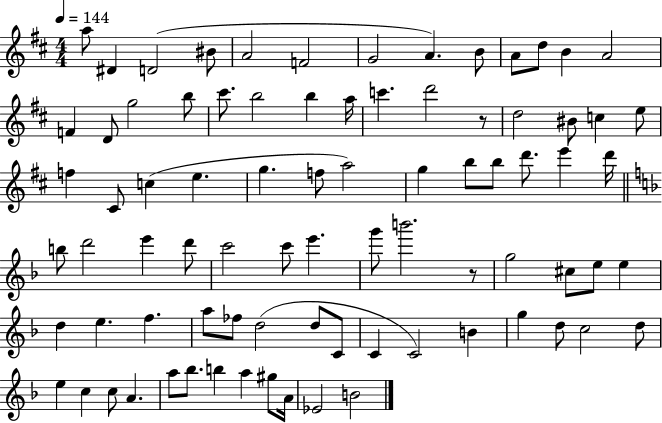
{
  \clef treble
  \numericTimeSignature
  \time 4/4
  \key d \major
  \tempo 4 = 144
  a''8 dis'4 d'2( bis'8 | a'2 f'2 | g'2 a'4.) b'8 | a'8 d''8 b'4 a'2 | \break f'4 d'8 g''2 b''8 | cis'''8. b''2 b''4 a''16 | c'''4. d'''2 r8 | d''2 bis'8 c''4 e''8 | \break f''4 cis'8 c''4( e''4. | g''4. f''8 a''2) | g''4 b''8 b''8 d'''8. e'''4 d'''16 | \bar "||" \break \key f \major b''8 d'''2 e'''4 d'''8 | c'''2 c'''8 e'''4. | g'''8 b'''2. r8 | g''2 cis''8 e''8 e''4 | \break d''4 e''4. f''4. | a''8 fes''8 d''2( d''8 c'8 | c'4 c'2) b'4 | g''4 d''8 c''2 d''8 | \break e''4 c''4 c''8 a'4. | a''8 bes''8. b''4 a''4 gis''8 a'16 | ees'2 b'2 | \bar "|."
}